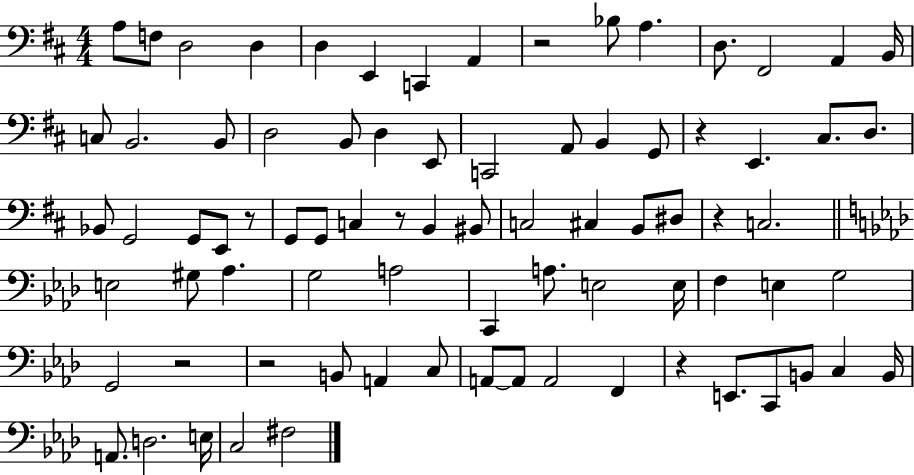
A3/e F3/e D3/h D3/q D3/q E2/q C2/q A2/q R/h Bb3/e A3/q. D3/e. F#2/h A2/q B2/s C3/e B2/h. B2/e D3/h B2/e D3/q E2/e C2/h A2/e B2/q G2/e R/q E2/q. C#3/e. D3/e. Bb2/e G2/h G2/e E2/e R/e G2/e G2/e C3/q R/e B2/q B#2/e C3/h C#3/q B2/e D#3/e R/q C3/h. E3/h G#3/e Ab3/q. G3/h A3/h C2/q A3/e. E3/h E3/s F3/q E3/q G3/h G2/h R/h R/h B2/e A2/q C3/e A2/e A2/e A2/h F2/q R/q E2/e. C2/e B2/e C3/q B2/s A2/e. D3/h. E3/s C3/h F#3/h